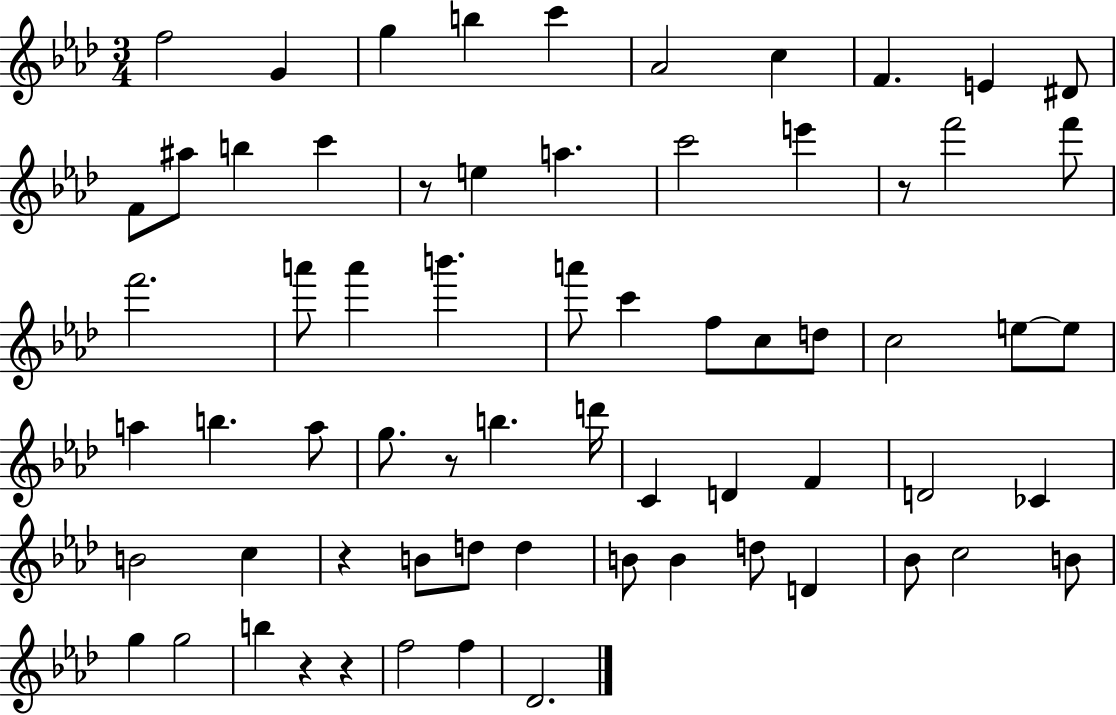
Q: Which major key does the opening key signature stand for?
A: Ab major